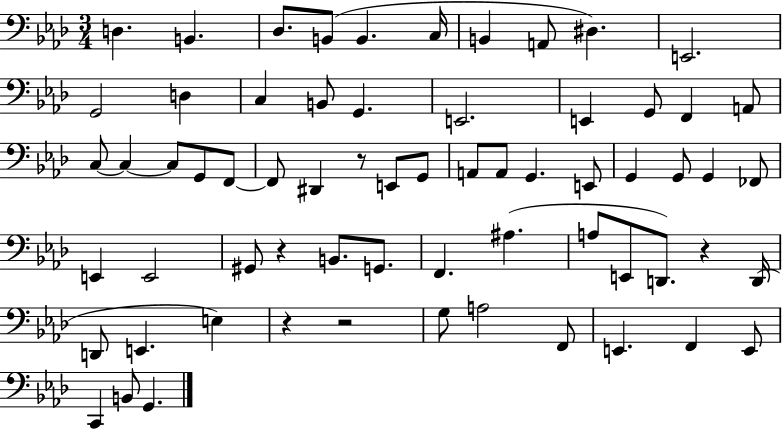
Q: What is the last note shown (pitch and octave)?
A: G2